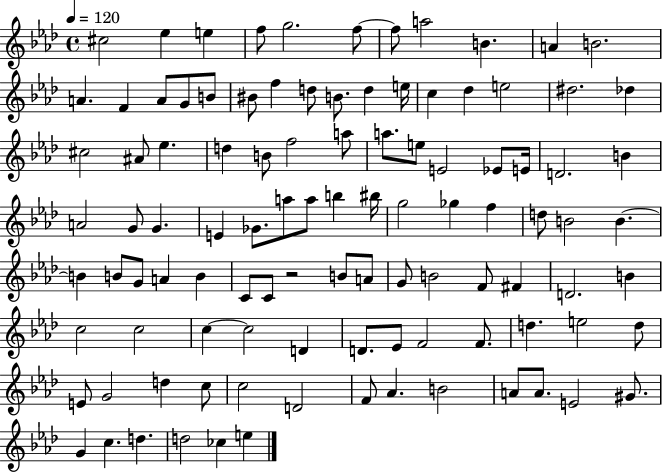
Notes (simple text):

C#5/h Eb5/q E5/q F5/e G5/h. F5/e F5/e A5/h B4/q. A4/q B4/h. A4/q. F4/q A4/e G4/e B4/e B#4/e F5/q D5/e B4/e. D5/q E5/s C5/q Db5/q E5/h D#5/h. Db5/q C#5/h A#4/e Eb5/q. D5/q B4/e F5/h A5/e A5/e. E5/e E4/h Eb4/e E4/s D4/h. B4/q A4/h G4/e G4/q. E4/q Gb4/e. A5/e A5/e B5/q B#5/s G5/h Gb5/q F5/q D5/e B4/h B4/q. B4/q B4/e G4/e A4/q B4/q C4/e C4/e R/h B4/e A4/e G4/e B4/h F4/e F#4/q D4/h. B4/q C5/h C5/h C5/q C5/h D4/q D4/e. Eb4/e F4/h F4/e. D5/q. E5/h D5/e E4/e G4/h D5/q C5/e C5/h D4/h F4/e Ab4/q. B4/h A4/e A4/e. E4/h G#4/e. G4/q C5/q. D5/q. D5/h Cb5/q E5/q